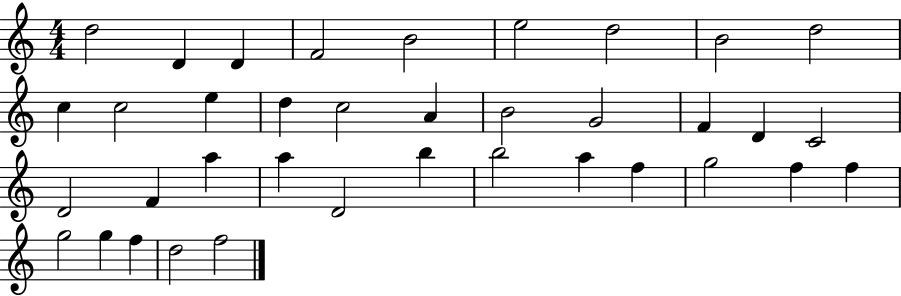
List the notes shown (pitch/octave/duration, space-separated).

D5/h D4/q D4/q F4/h B4/h E5/h D5/h B4/h D5/h C5/q C5/h E5/q D5/q C5/h A4/q B4/h G4/h F4/q D4/q C4/h D4/h F4/q A5/q A5/q D4/h B5/q B5/h A5/q F5/q G5/h F5/q F5/q G5/h G5/q F5/q D5/h F5/h